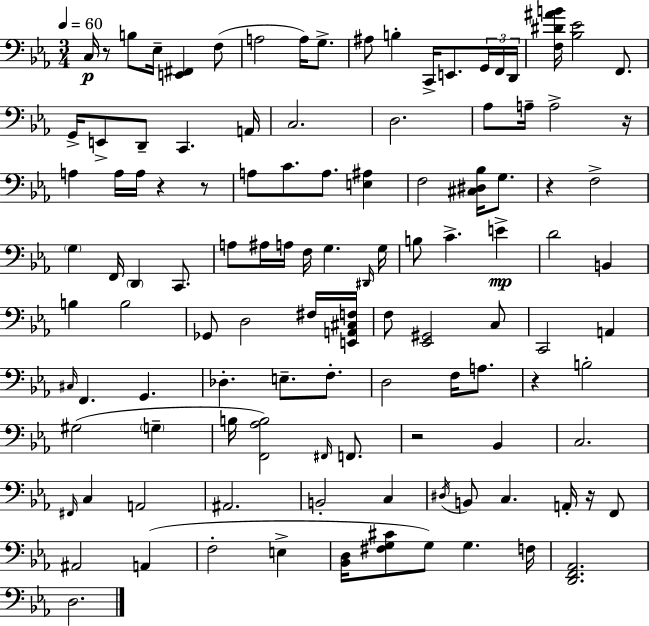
C3/s R/e B3/e Eb3/s [E2,F#2]/q F3/e A3/h A3/s G3/e. A#3/e B3/q C2/s E2/e. 3(G2/s F2/s D2/s) [F3,D#4,A#4,B4]/s [Bb3,Eb4]/h F2/e. G2/s E2/e D2/e C2/q. A2/s C3/h. D3/h. Ab3/e A3/s A3/h R/s A3/q A3/s A3/s R/q R/e A3/e C4/e. A3/e. [E3,A#3]/q F3/h [C#3,D#3,Bb3]/s G3/e. R/q F3/h G3/q F2/s D2/q C2/e. A3/e A#3/s A3/s F3/s G3/q. {D#2/s} G3/s B3/e C4/q. E4/q D4/h B2/q B3/q B3/h Gb2/e D3/h F#3/s [E2,A2,C#3,F3]/s F3/e [Eb2,G#2]/h C3/e C2/h A2/q {C#3/s} F2/q. G2/q. Db3/q. E3/e. F3/e. D3/h F3/s A3/e. R/q B3/h G#3/h G3/q B3/s [F2,Ab3,B3]/h {F#2/s} F2/e. R/h Bb2/q C3/h. {F#2/s} C3/q A2/h A#2/h. B2/h C3/q {D#3/s} B2/e C3/q. A2/s R/s F2/e A#2/h A2/q F3/h E3/q [Bb2,D3]/s [F#3,G3,C#4]/e G3/e G3/q. F3/s [D2,F2,Ab2]/h. D3/h.